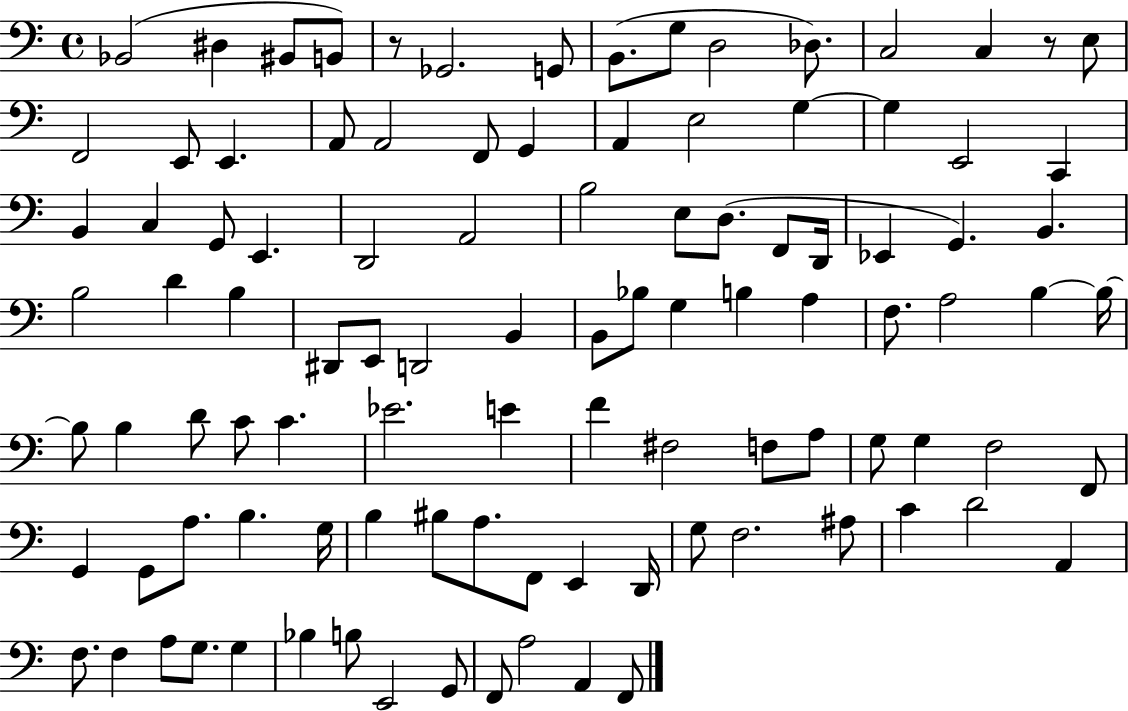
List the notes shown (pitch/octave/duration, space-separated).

Bb2/h D#3/q B#2/e B2/e R/e Gb2/h. G2/e B2/e. G3/e D3/h Db3/e. C3/h C3/q R/e E3/e F2/h E2/e E2/q. A2/e A2/h F2/e G2/q A2/q E3/h G3/q G3/q E2/h C2/q B2/q C3/q G2/e E2/q. D2/h A2/h B3/h E3/e D3/e. F2/e D2/s Eb2/q G2/q. B2/q. B3/h D4/q B3/q D#2/e E2/e D2/h B2/q B2/e Bb3/e G3/q B3/q A3/q F3/e. A3/h B3/q B3/s B3/e B3/q D4/e C4/e C4/q. Eb4/h. E4/q F4/q F#3/h F3/e A3/e G3/e G3/q F3/h F2/e G2/q G2/e A3/e. B3/q. G3/s B3/q B#3/e A3/e. F2/e E2/q D2/s G3/e F3/h. A#3/e C4/q D4/h A2/q F3/e. F3/q A3/e G3/e. G3/q Bb3/q B3/e E2/h G2/e F2/e A3/h A2/q F2/e